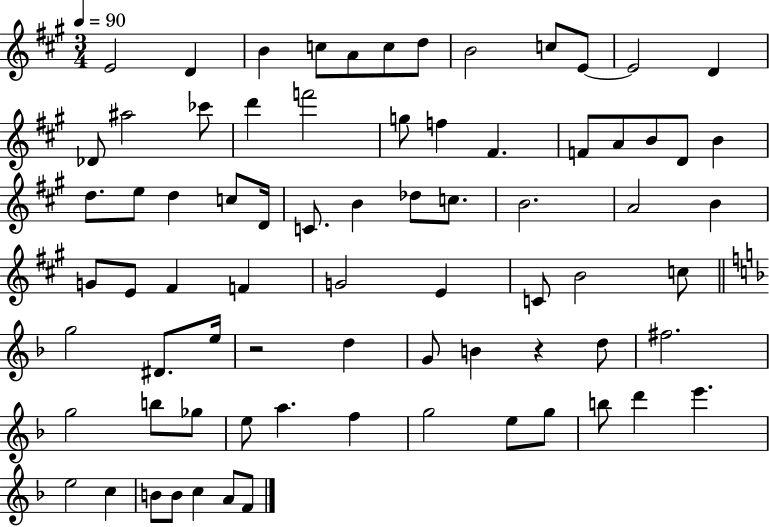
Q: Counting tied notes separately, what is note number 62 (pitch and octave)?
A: E5